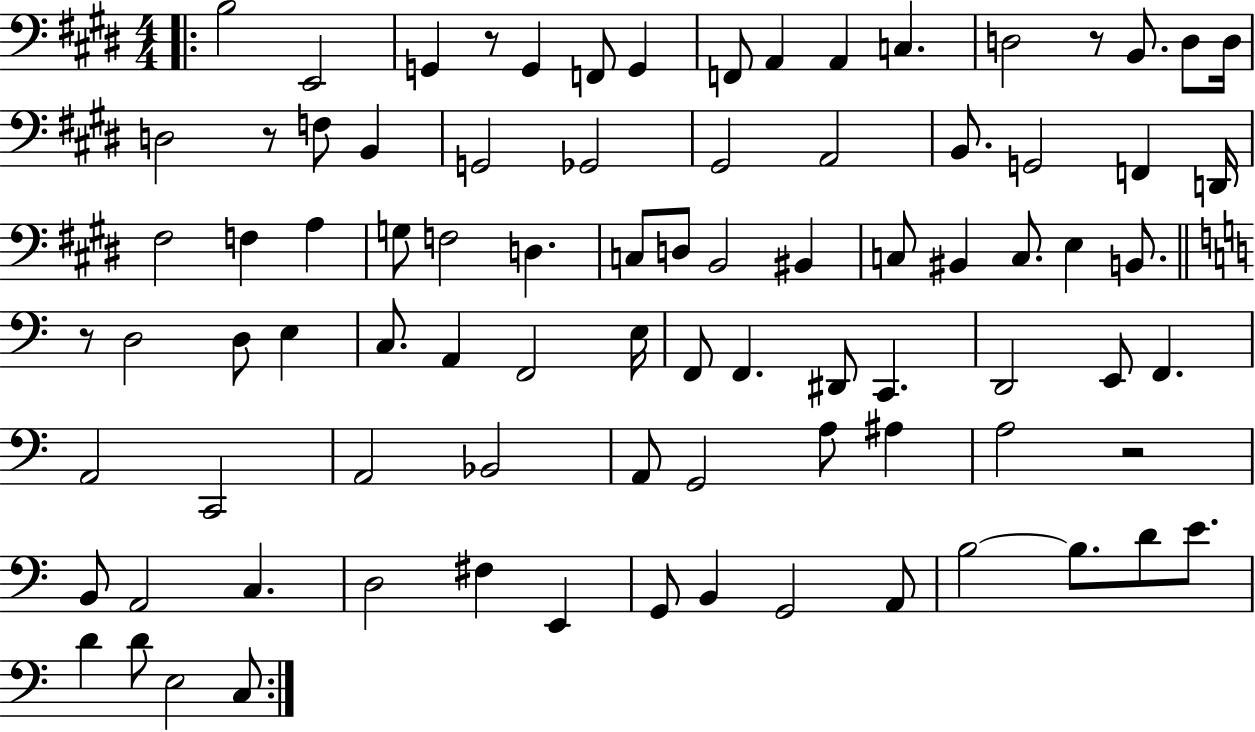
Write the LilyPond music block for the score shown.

{
  \clef bass
  \numericTimeSignature
  \time 4/4
  \key e \major
  \repeat volta 2 { \bar ".|:" b2 e,2 | g,4 r8 g,4 f,8 g,4 | f,8 a,4 a,4 c4. | d2 r8 b,8. d8 d16 | \break d2 r8 f8 b,4 | g,2 ges,2 | gis,2 a,2 | b,8. g,2 f,4 d,16 | \break fis2 f4 a4 | g8 f2 d4. | c8 d8 b,2 bis,4 | c8 bis,4 c8. e4 b,8. | \break \bar "||" \break \key c \major r8 d2 d8 e4 | c8. a,4 f,2 e16 | f,8 f,4. dis,8 c,4. | d,2 e,8 f,4. | \break a,2 c,2 | a,2 bes,2 | a,8 g,2 a8 ais4 | a2 r2 | \break b,8 a,2 c4. | d2 fis4 e,4 | g,8 b,4 g,2 a,8 | b2~ b8. d'8 e'8. | \break d'4 d'8 e2 c8 | }
}